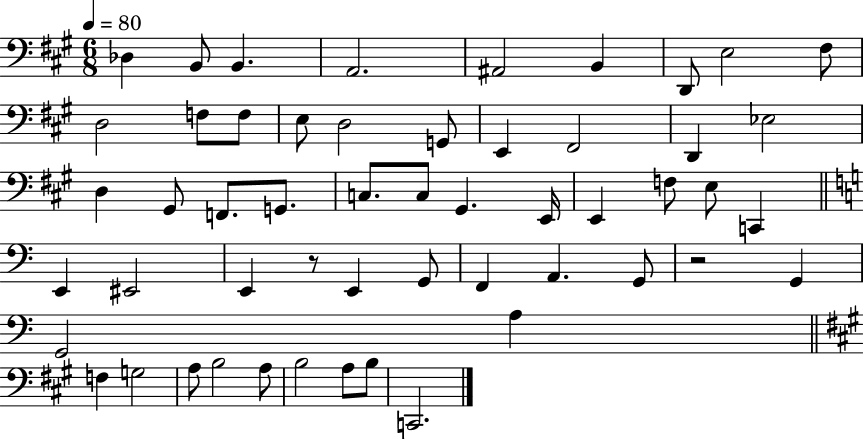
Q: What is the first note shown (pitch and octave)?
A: Db3